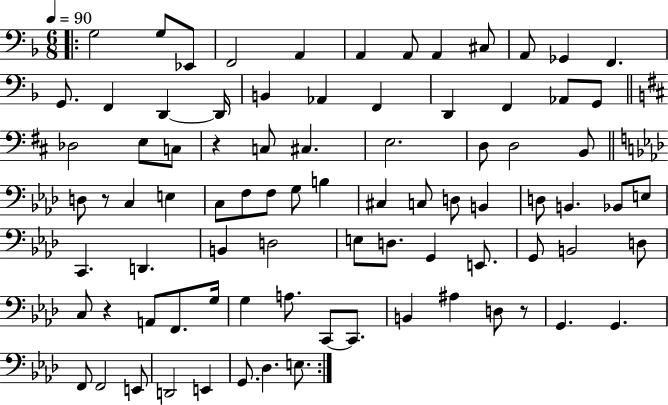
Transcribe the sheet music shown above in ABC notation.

X:1
T:
M:6/8
L:1/8
Q:1/4=90
K:F clef=bass
|: G,4 G, _E,, | F,,4 A,,2 | A,,2 A,, A,,2 ^C, | A,, _G,,2 F,,3 |
G,,3/2 F,,2 D,,2- D,,/2 | =B,,2 _A,,2 F,,2 | D,,2 F,,2 _A,, G,, ||
K:D clef=bass
_D,4 E, =C, | z2 =C, ^C,3 | E,6 | D, D,4 B,, ||
K:Fm clef=bass
=D, z C,2 =E,2 | C, F, F, G, =B,2 | ^C,2 =C, =D, =B,,2 | =D, =B,,3 _B,, =E, |
C,,3 =D,,3 | =B,,2 =D,4 | =E, =D,3/2 G,,2 =E,,3/2 | G,, =B,,4 =D, |
C, z2 =A,, F,,3/2 G,/2 | G,2 =A,3/2 C,,- C,,3/2 | =B,,2 ^A,2 =D, z | G,,3 G,,3 |
F,, F,,4 =E,, | =D,,4 =E,,2 | G,,3/2 D,3 =E,3/2 :|